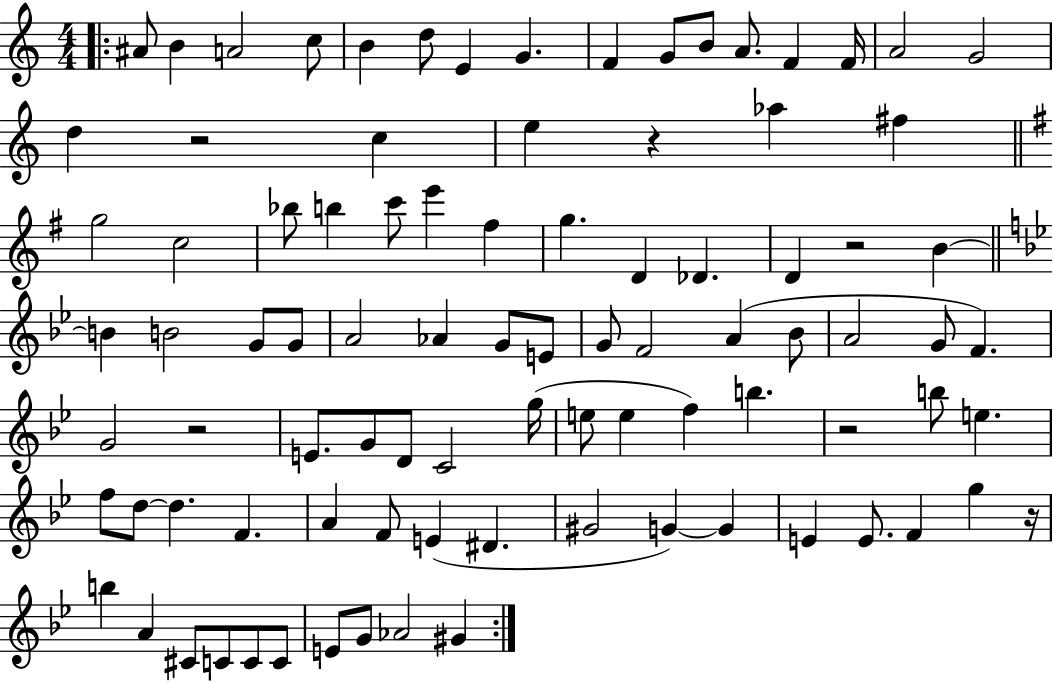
A#4/e B4/q A4/h C5/e B4/q D5/e E4/q G4/q. F4/q G4/e B4/e A4/e. F4/q F4/s A4/h G4/h D5/q R/h C5/q E5/q R/q Ab5/q F#5/q G5/h C5/h Bb5/e B5/q C6/e E6/q F#5/q G5/q. D4/q Db4/q. D4/q R/h B4/q B4/q B4/h G4/e G4/e A4/h Ab4/q G4/e E4/e G4/e F4/h A4/q Bb4/e A4/h G4/e F4/q. G4/h R/h E4/e. G4/e D4/e C4/h G5/s E5/e E5/q F5/q B5/q. R/h B5/e E5/q. F5/e D5/e D5/q. F4/q. A4/q F4/e E4/q D#4/q. G#4/h G4/q G4/q E4/q E4/e. F4/q G5/q R/s B5/q A4/q C#4/e C4/e C4/e C4/e E4/e G4/e Ab4/h G#4/q